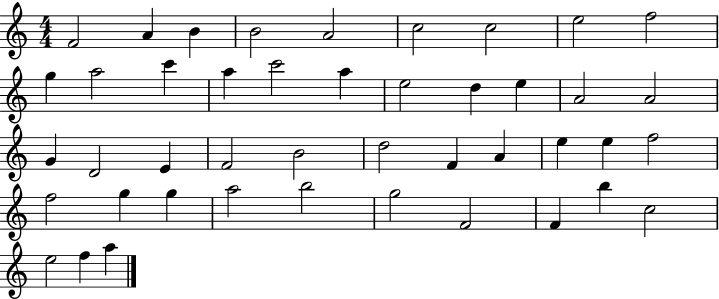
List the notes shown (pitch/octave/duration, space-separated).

F4/h A4/q B4/q B4/h A4/h C5/h C5/h E5/h F5/h G5/q A5/h C6/q A5/q C6/h A5/q E5/h D5/q E5/q A4/h A4/h G4/q D4/h E4/q F4/h B4/h D5/h F4/q A4/q E5/q E5/q F5/h F5/h G5/q G5/q A5/h B5/h G5/h F4/h F4/q B5/q C5/h E5/h F5/q A5/q